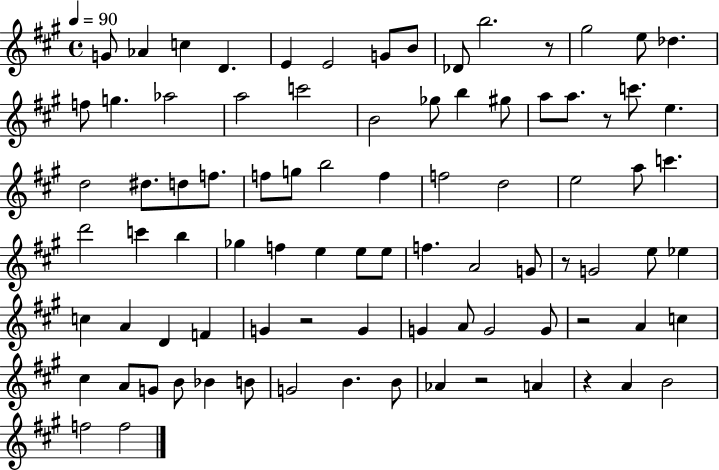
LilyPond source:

{
  \clef treble
  \time 4/4
  \defaultTimeSignature
  \key a \major
  \tempo 4 = 90
  g'8 aes'4 c''4 d'4. | e'4 e'2 g'8 b'8 | des'8 b''2. r8 | gis''2 e''8 des''4. | \break f''8 g''4. aes''2 | a''2 c'''2 | b'2 ges''8 b''4 gis''8 | a''8 a''8. r8 c'''8. e''4. | \break d''2 dis''8. d''8 f''8. | f''8 g''8 b''2 f''4 | f''2 d''2 | e''2 a''8 c'''4. | \break d'''2 c'''4 b''4 | ges''4 f''4 e''4 e''8 e''8 | f''4. a'2 g'8 | r8 g'2 e''8 ees''4 | \break c''4 a'4 d'4 f'4 | g'4 r2 g'4 | g'4 a'8 g'2 g'8 | r2 a'4 c''4 | \break cis''4 a'8 g'8 b'8 bes'4 b'8 | g'2 b'4. b'8 | aes'4 r2 a'4 | r4 a'4 b'2 | \break f''2 f''2 | \bar "|."
}